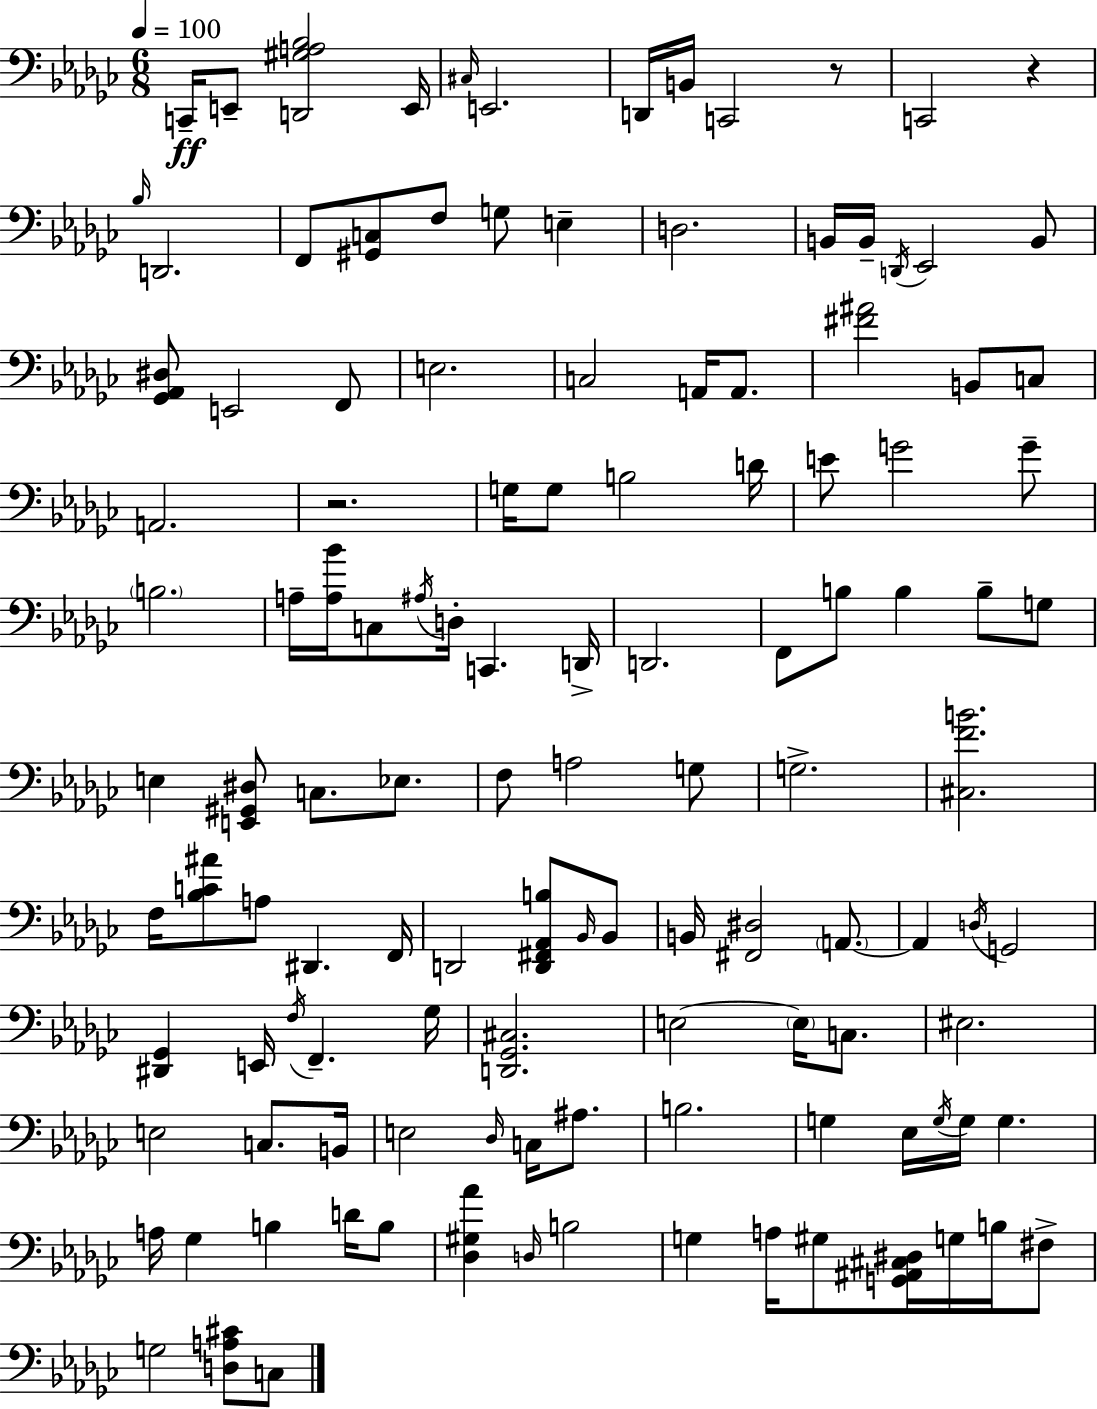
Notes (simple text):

C2/s E2/e [D2,G#3,A3,Bb3]/h E2/s {C#3/s} E2/h. D2/s B2/s C2/h R/e C2/h R/q {Bb3/s} D2/h. F2/e [G#2,C3]/e F3/e G3/e E3/q D3/h. B2/s B2/s {D2/s} Eb2/h B2/e [Gb2,Ab2,D#3]/e E2/h F2/e E3/h. C3/h A2/s A2/e. [F#4,A#4]/h B2/e C3/e A2/h. R/h. G3/s G3/e B3/h D4/s E4/e G4/h G4/e B3/h. A3/s [A3,Bb4]/s C3/e {A#3/s} D3/s C2/q. D2/s D2/h. F2/e B3/e B3/q B3/e G3/e E3/q [E2,G#2,D#3]/e C3/e. Eb3/e. F3/e A3/h G3/e G3/h. [C#3,F4,B4]/h. F3/s [Bb3,C4,A#4]/e A3/e D#2/q. F2/s D2/h [D2,F#2,Ab2,B3]/e {Bb2/s} Bb2/e B2/s [F#2,D#3]/h A2/e. A2/q {D3/s} G2/h [D#2,Gb2]/q E2/s {F3/s} F2/q. Gb3/s [D2,Gb2,C#3]/h. E3/h E3/s C3/e. E#3/h. E3/h C3/e. B2/s E3/h {Db3/s} C3/s A#3/e. B3/h. G3/q Eb3/s {G3/s} G3/s G3/q. A3/s Gb3/q B3/q D4/s B3/e [Db3,G#3,Ab4]/q {D3/s} B3/h G3/q A3/s G#3/e [G2,A#2,C#3,D#3]/s G3/s B3/s F#3/e G3/h [D3,A3,C#4]/e C3/e